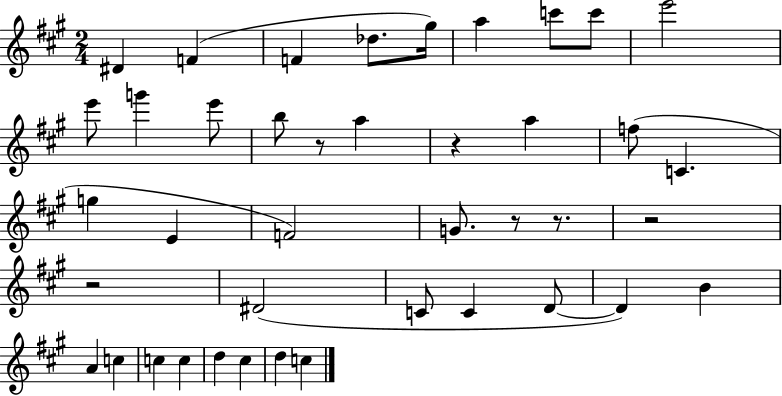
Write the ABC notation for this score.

X:1
T:
M:2/4
L:1/8
K:A
^D2 (=F2 | =F2 _d3/2 g/2) | a2 =c' =c' | e'4 |
e' =g'2 e' | b z a2 | z2 a2 | (=f =C3 |
=g2 E2 | =F4) | =G3/2 z z3/2 | z4 |
z4 | (^D4 | =C =C2 D- | D2) B2 |
A2 =c2 | =c2 =c2 | d2 c2 | d2 =c2 |]